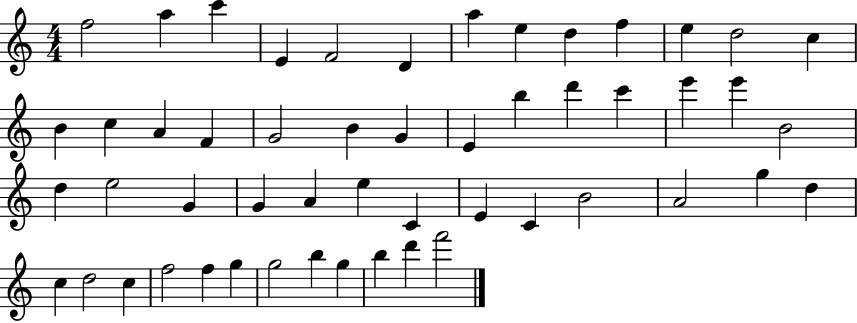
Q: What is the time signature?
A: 4/4